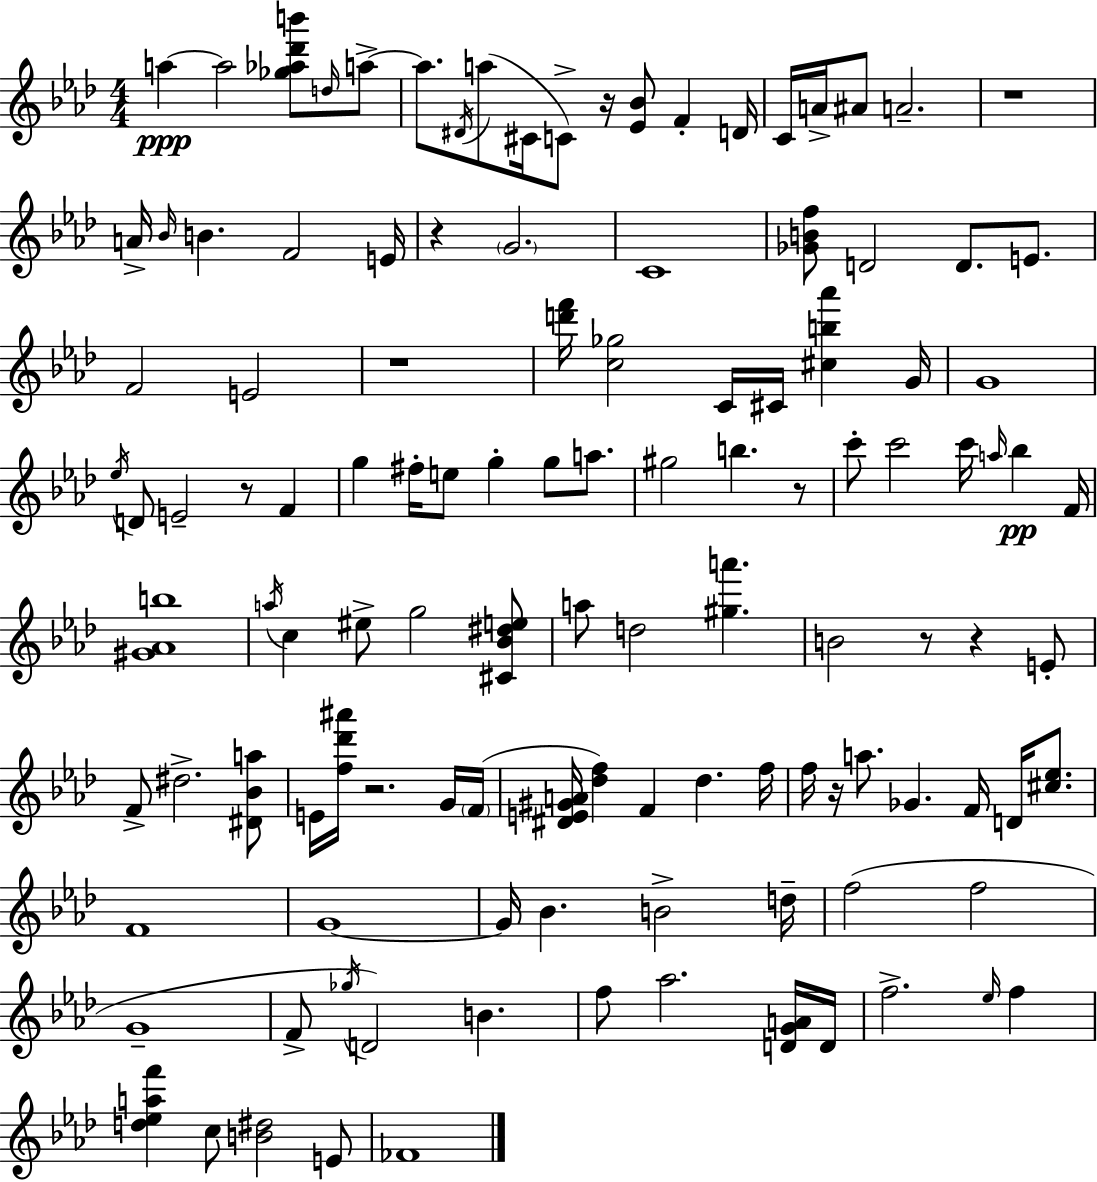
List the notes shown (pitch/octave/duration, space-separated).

A5/q A5/h [Gb5,Ab5,Db6,B6]/e {D5/s} A5/e A5/e. {D#4/s} A5/e C#4/s C4/e R/s [Eb4,Bb4]/e F4/q D4/s C4/s A4/s A#4/e A4/h. R/w A4/s {Bb4/s} B4/q. F4/h E4/s R/q G4/h. C4/w [Gb4,B4,F5]/e D4/h D4/e. E4/e. F4/h E4/h R/w [D6,F6]/s [C5,Gb5]/h C4/s C#4/s [C#5,B5,Ab6]/q G4/s G4/w {Eb5/s} D4/e E4/h R/e F4/q G5/q F#5/s E5/e G5/q G5/e A5/e. G#5/h B5/q. R/e C6/e C6/h C6/s {A5/s} Bb5/q F4/s [G#4,Ab4,B5]/w {A5/s} C5/q E#5/e G5/h [C#4,Bb4,D#5,E5]/e A5/e D5/h [G#5,A6]/q. B4/h R/e R/q E4/e F4/e D#5/h. [D#4,Bb4,A5]/e E4/s [F5,Db6,A#6]/s R/h. G4/s F4/s [D#4,E4,G#4,A4]/s [Db5,F5]/q F4/q Db5/q. F5/s F5/s R/s A5/e. Gb4/q. F4/s D4/s [C#5,Eb5]/e. F4/w G4/w G4/s Bb4/q. B4/h D5/s F5/h F5/h G4/w F4/e {Gb5/s} D4/h B4/q. F5/e Ab5/h. [D4,G4,A4]/s D4/s F5/h. {Eb5/s} F5/q [D5,Eb5,A5,F6]/q C5/e [B4,D#5]/h E4/e Fb4/w